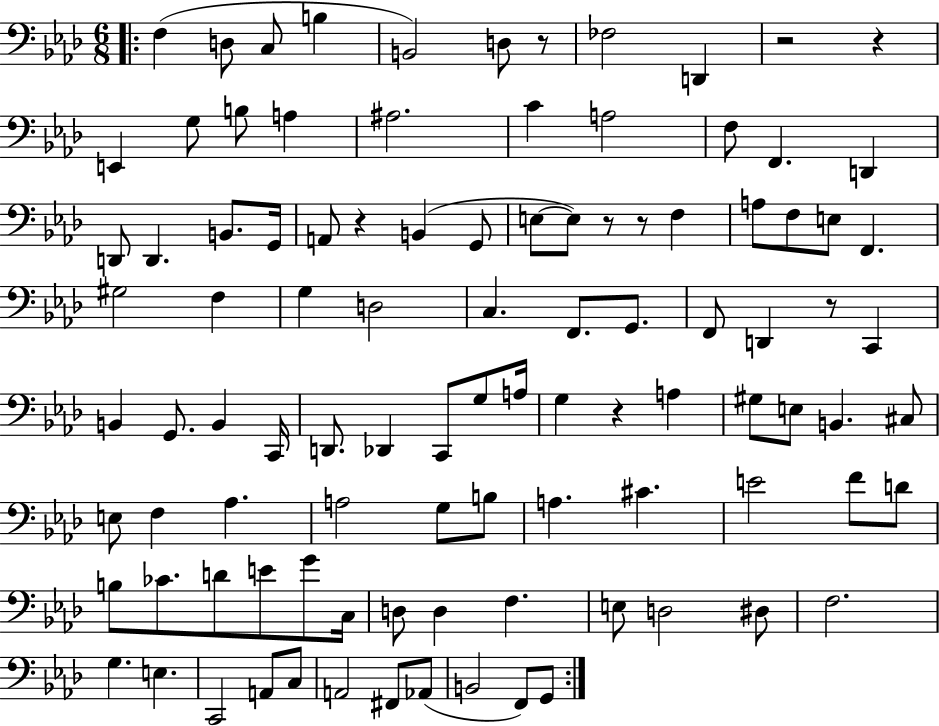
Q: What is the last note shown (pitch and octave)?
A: G2